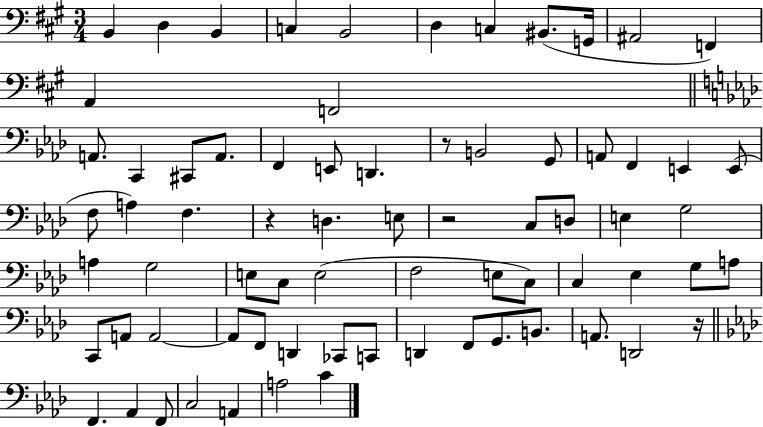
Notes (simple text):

B2/q D3/q B2/q C3/q B2/h D3/q C3/q B#2/e. G2/s A#2/h F2/q A2/q F2/h A2/e. C2/q C#2/e A2/e. F2/q E2/e D2/q. R/e B2/h G2/e A2/e F2/q E2/q E2/e F3/e A3/q F3/q. R/q D3/q. E3/e R/h C3/e D3/e E3/q G3/h A3/q G3/h E3/e C3/e E3/h F3/h E3/e C3/e C3/q Eb3/q G3/e A3/e C2/e A2/e A2/h A2/e F2/e D2/q Cb2/e C2/e D2/q F2/e G2/e. B2/e. A2/e. D2/h R/s F2/q. Ab2/q F2/e C3/h A2/q A3/h C4/q